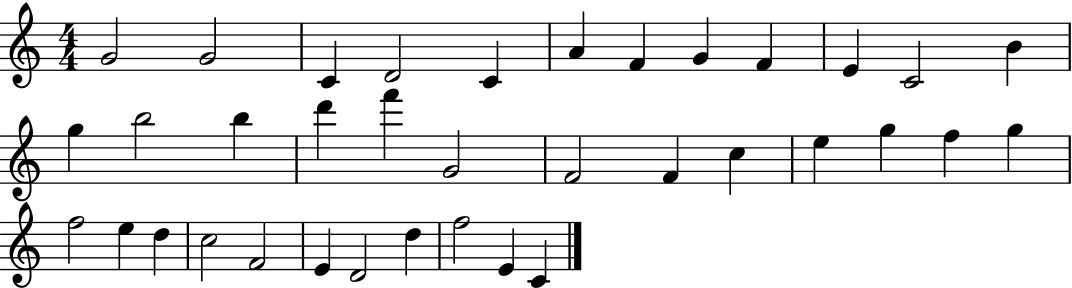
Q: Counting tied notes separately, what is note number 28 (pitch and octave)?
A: D5